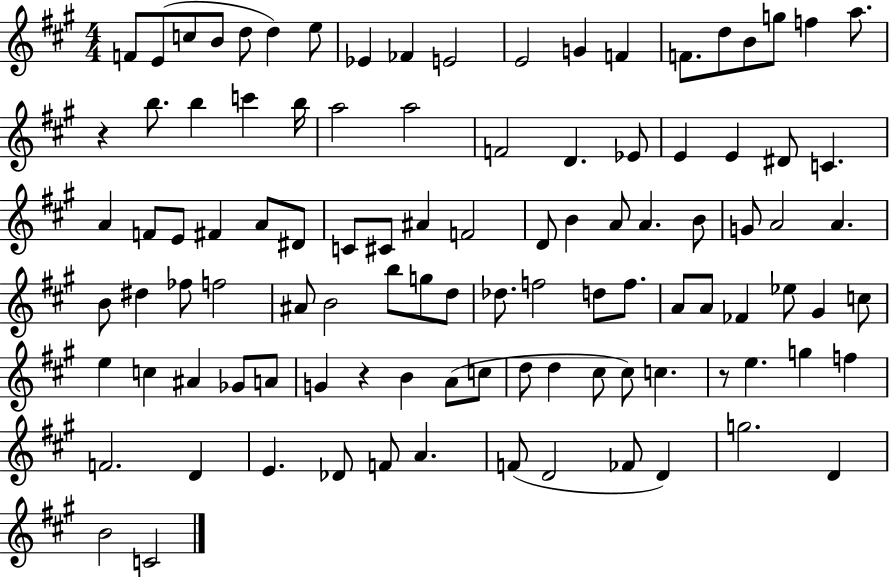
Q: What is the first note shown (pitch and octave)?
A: F4